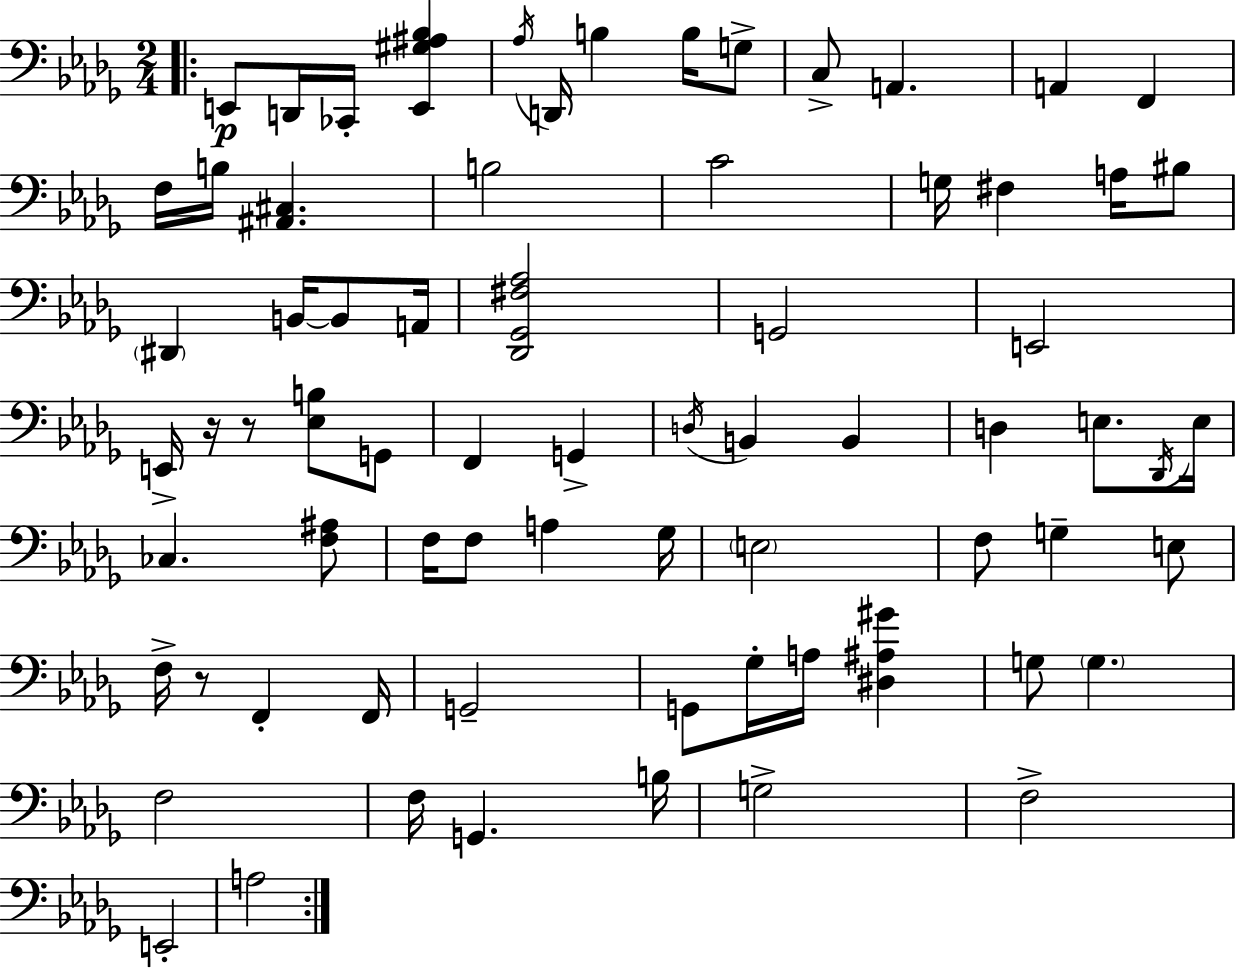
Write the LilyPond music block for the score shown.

{
  \clef bass
  \numericTimeSignature
  \time 2/4
  \key bes \minor
  \repeat volta 2 { \bar ".|:" e,8\p d,16 ces,16-. <e, gis ais bes>4 | \acciaccatura { aes16 } d,16 b4 b16 g8-> | c8-> a,4. | a,4 f,4 | \break f16 b16 <ais, cis>4. | b2 | c'2 | g16 fis4 a16 bis8 | \break \parenthesize dis,4 b,16~ b,8 a,16 | <des, ges, fis aes>2 | g,2 | e,2 | \break e,16-> r16 r8 <ees b>8 g,8 | f,4 g,4-> | \acciaccatura { d16 } b,4 b,4 | d4 e8. \acciaccatura { des,16 } e16 | \break ces4. <f ais>8 | f16 f8 a4 ges16 | \parenthesize e2 | f8 g4-- e8 | \break f16-> r8 f,4-. f,16 | g,2-- | g,8 ges16-. a16 <dis ais gis'>4 | g8 \parenthesize g4. | \break f2 | f16 g,4. b16 | g2-> | f2-> | \break e,2-. | a2 | }
}